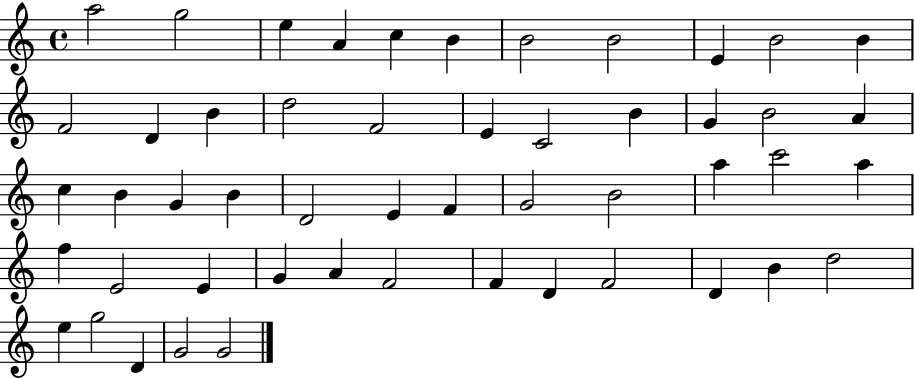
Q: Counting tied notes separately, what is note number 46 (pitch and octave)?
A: D5